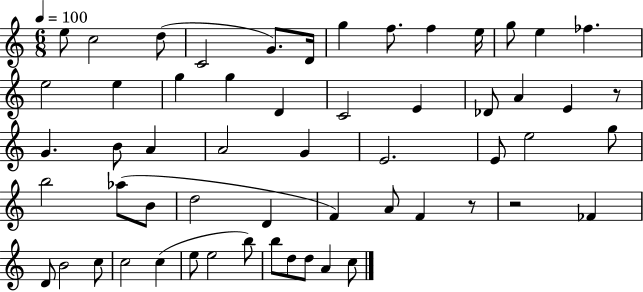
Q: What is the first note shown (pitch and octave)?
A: E5